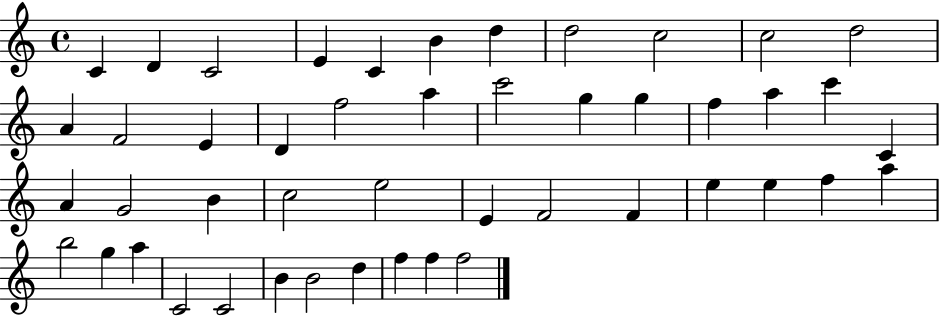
{
  \clef treble
  \time 4/4
  \defaultTimeSignature
  \key c \major
  c'4 d'4 c'2 | e'4 c'4 b'4 d''4 | d''2 c''2 | c''2 d''2 | \break a'4 f'2 e'4 | d'4 f''2 a''4 | c'''2 g''4 g''4 | f''4 a''4 c'''4 c'4 | \break a'4 g'2 b'4 | c''2 e''2 | e'4 f'2 f'4 | e''4 e''4 f''4 a''4 | \break b''2 g''4 a''4 | c'2 c'2 | b'4 b'2 d''4 | f''4 f''4 f''2 | \break \bar "|."
}